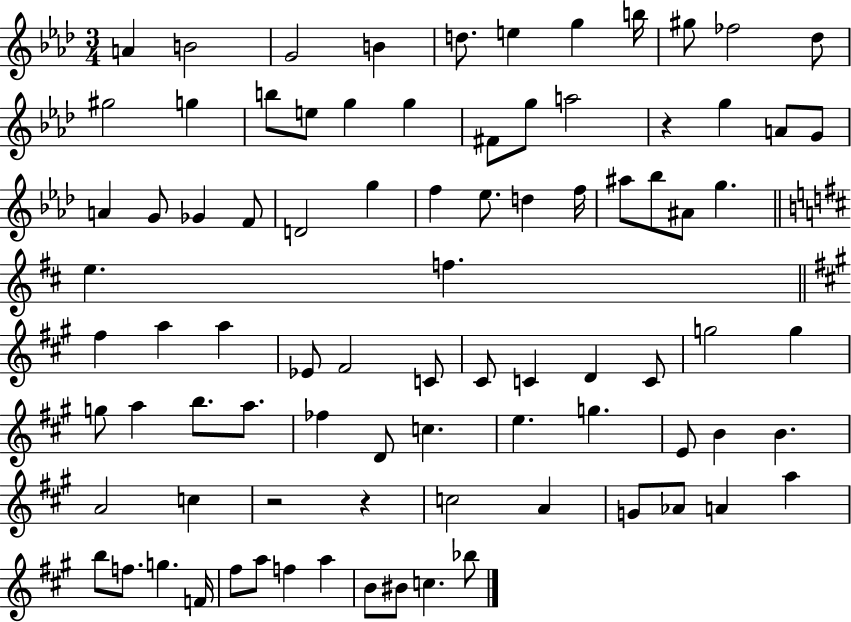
A4/q B4/h G4/h B4/q D5/e. E5/q G5/q B5/s G#5/e Fb5/h Db5/e G#5/h G5/q B5/e E5/e G5/q G5/q F#4/e G5/e A5/h R/q G5/q A4/e G4/e A4/q G4/e Gb4/q F4/e D4/h G5/q F5/q Eb5/e. D5/q F5/s A#5/e Bb5/e A#4/e G5/q. E5/q. F5/q. F#5/q A5/q A5/q Eb4/e F#4/h C4/e C#4/e C4/q D4/q C4/e G5/h G5/q G5/e A5/q B5/e. A5/e. Fb5/q D4/e C5/q. E5/q. G5/q. E4/e B4/q B4/q. A4/h C5/q R/h R/q C5/h A4/q G4/e Ab4/e A4/q A5/q B5/e F5/e. G5/q. F4/s F#5/e A5/e F5/q A5/q B4/e B#4/e C5/q. Bb5/e